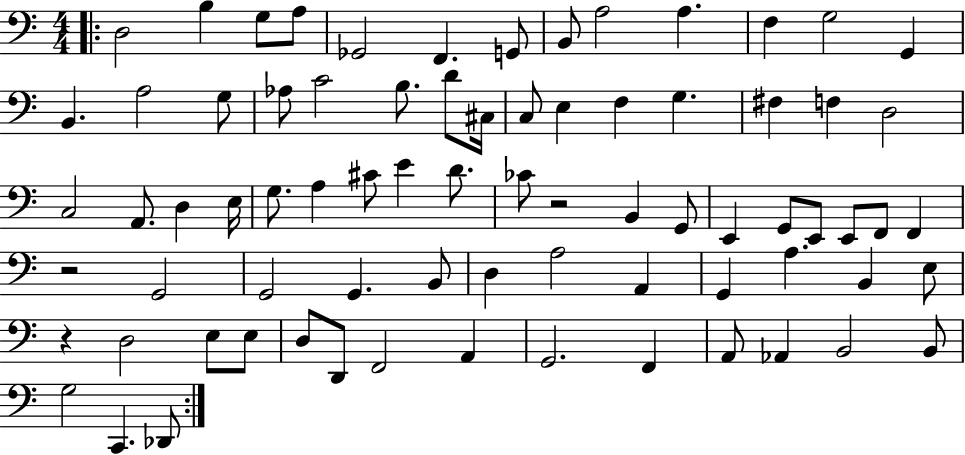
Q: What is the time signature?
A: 4/4